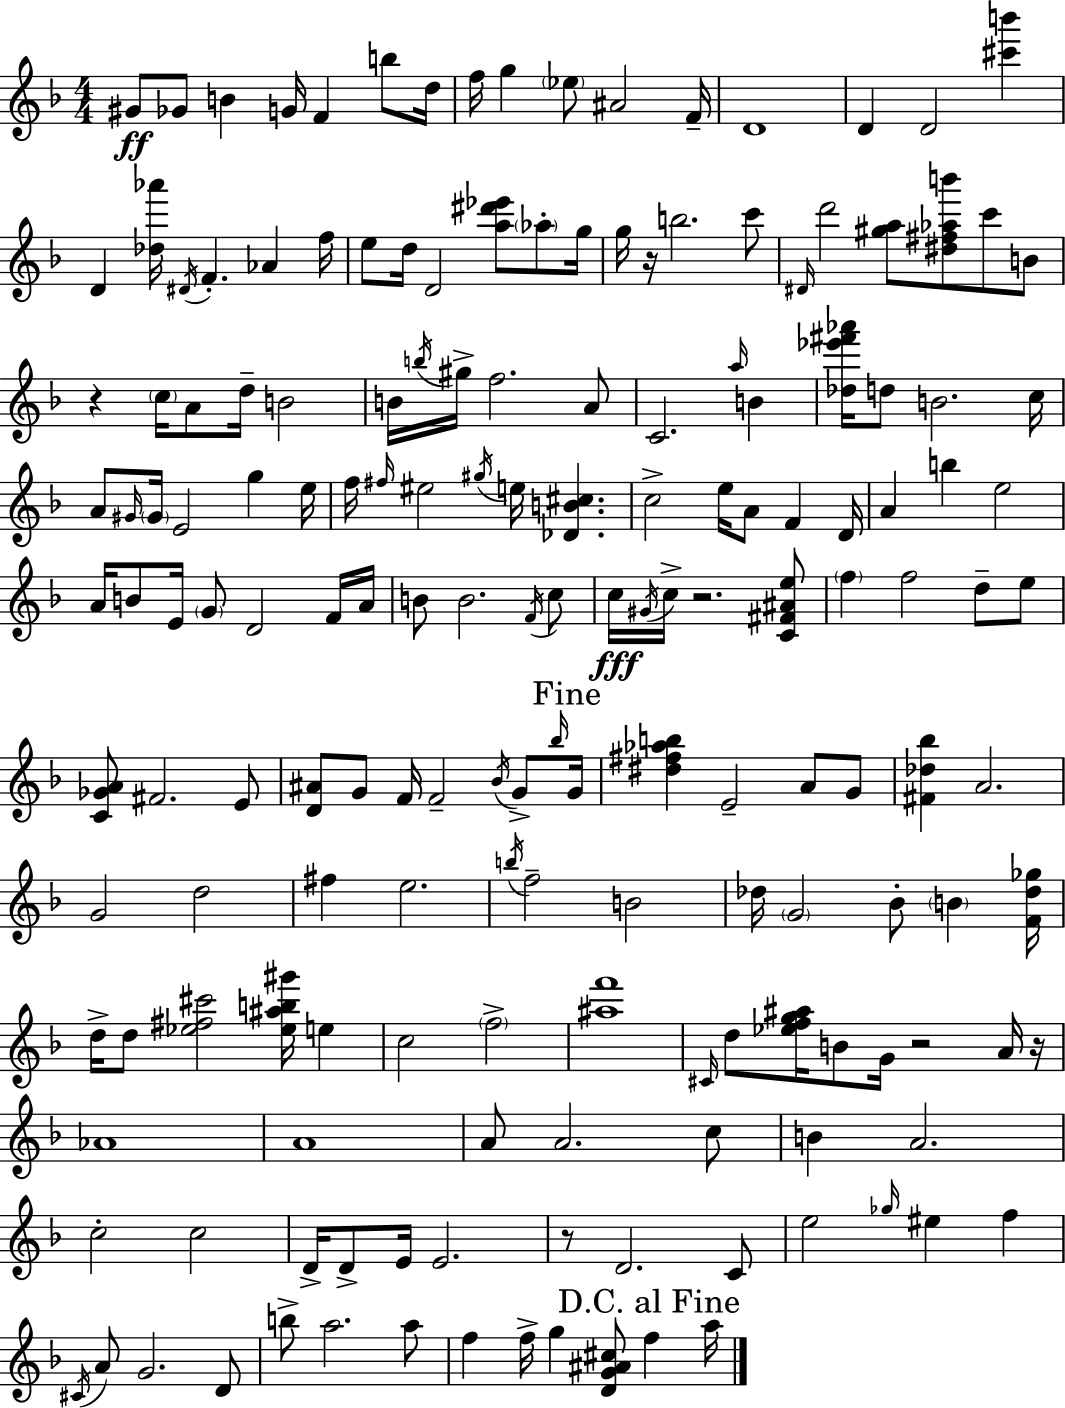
{
  \clef treble
  \numericTimeSignature
  \time 4/4
  \key d \minor
  gis'8\ff ges'8 b'4 g'16 f'4 b''8 d''16 | f''16 g''4 \parenthesize ees''8 ais'2 f'16-- | d'1 | d'4 d'2 <cis''' b'''>4 | \break d'4 <des'' aes'''>16 \acciaccatura { dis'16 } f'4.-. aes'4 f''16 | e''8 d''16 d'2 <a'' dis''' ees'''>8 \parenthesize aes''8-. g''16 | g''16 r16 b''2. c'''8 | \grace { dis'16 } d'''2 <gis'' a''>8 <dis'' fis'' aes'' b'''>8 c'''8 b'8 | \break r4 \parenthesize c''16 a'8 d''16-- b'2 | b'16 \acciaccatura { b''16 } gis''16-> f''2. a'8 | c'2. \grace { a''16 } b'4 | <des'' ees''' fis''' aes'''>16 d''8 b'2. c''16 | \break a'8 \grace { gis'16 } \parenthesize gis'16 e'2 g''4 e''16 | f''16 \grace { fis''16 } eis''2 \acciaccatura { gis''16 } e''16 <des' b' cis''>4. | c''2-> e''16 a'8 f'4 d'16 | a'4 b''4 e''2 | \break a'16 b'8 e'16 \parenthesize g'8 d'2 f'16 a'16 | b'8 b'2. \acciaccatura { f'16 } c''8 | c''16\fff \acciaccatura { gis'16 } c''16-> r2. <c' fis' ais' e''>8 | \parenthesize f''4 f''2 d''8-- e''8 | \break <c' ges' a'>8 fis'2. e'8 | <d' ais'>8 g'8 f'16 f'2-- \acciaccatura { bes'16 } g'8-> \grace { bes''16 } g'16 | \once \override Score.RehearsalMark.break-visibility = #begin-of-line-invisible \once \override Score.RehearsalMark.self-alignment-X = #RIGHT \mark "Fine" <dis'' fis'' aes'' b''>4 e'2-- a'8 g'8 | <fis' des'' bes''>4 a'2. | \break g'2 d''2 | fis''4 e''2. | \acciaccatura { b''16 } f''2-- b'2 | des''16 \parenthesize g'2 bes'8-. \parenthesize b'4 <f' des'' ges''>16 | \break d''16-> d''8 <ees'' fis'' cis'''>2 <ees'' ais'' b'' gis'''>16 e''4 | c''2 \parenthesize f''2-> | <ais'' f'''>1 | \grace { cis'16 } d''8 <ees'' f'' g'' ais''>16 b'8 g'16 r2 a'16 r16 | \break aes'1 | a'1 | a'8 a'2. c''8 | b'4 a'2. | \break c''2-. c''2 | d'16-> d'8-> e'16 e'2. | r8 d'2. c'8 | e''2 \grace { ges''16 } eis''4 f''4 | \break \acciaccatura { cis'16 } a'8 g'2. d'8 | b''8-> a''2. a''8 | f''4 f''16-> g''4 <d' g' ais' cis''>8 f''4 a''16 | \once \override Score.RehearsalMark.break-visibility = #begin-of-line-invisible \once \override Score.RehearsalMark.self-alignment-X = #RIGHT \mark "D.C. al Fine" \bar "|."
}